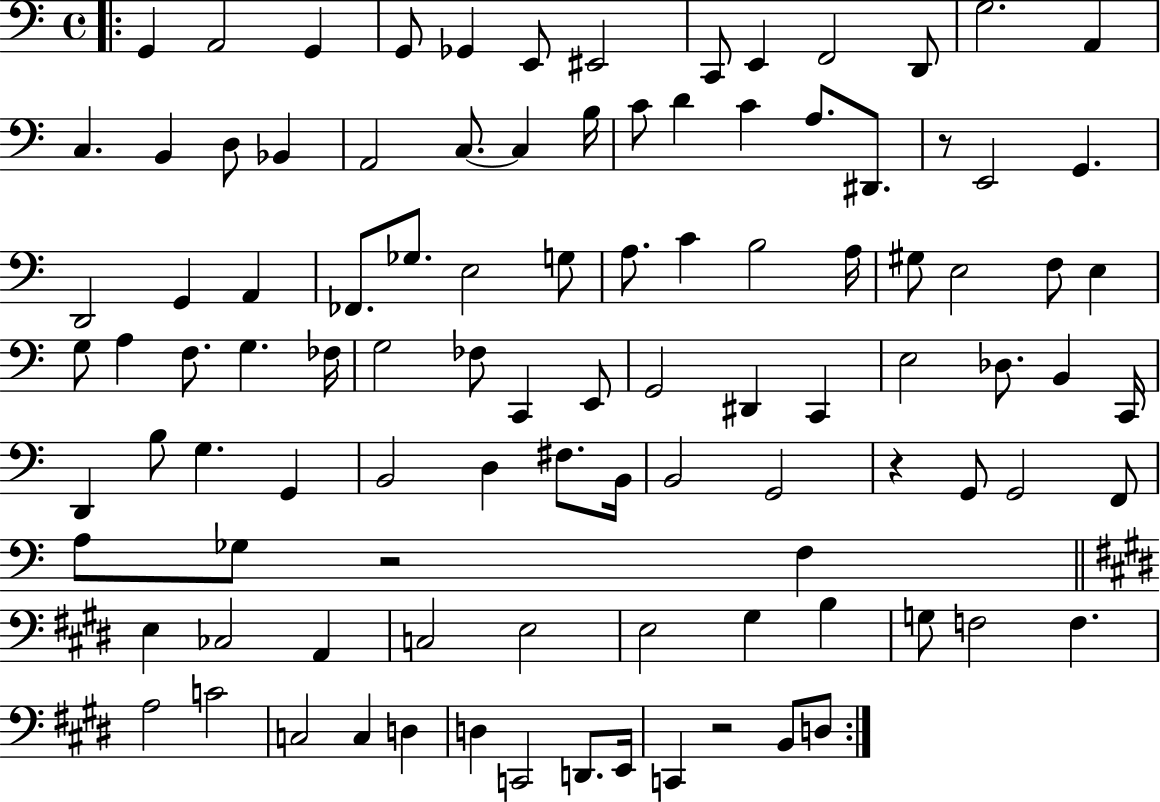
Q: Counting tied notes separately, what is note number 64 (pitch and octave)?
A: B2